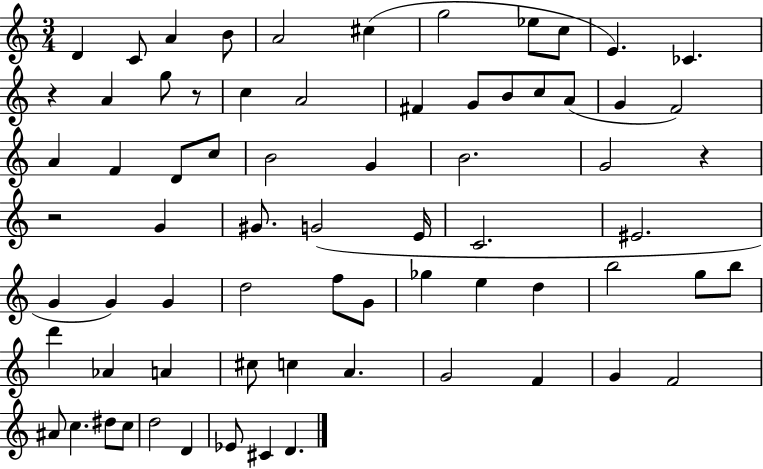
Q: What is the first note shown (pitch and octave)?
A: D4